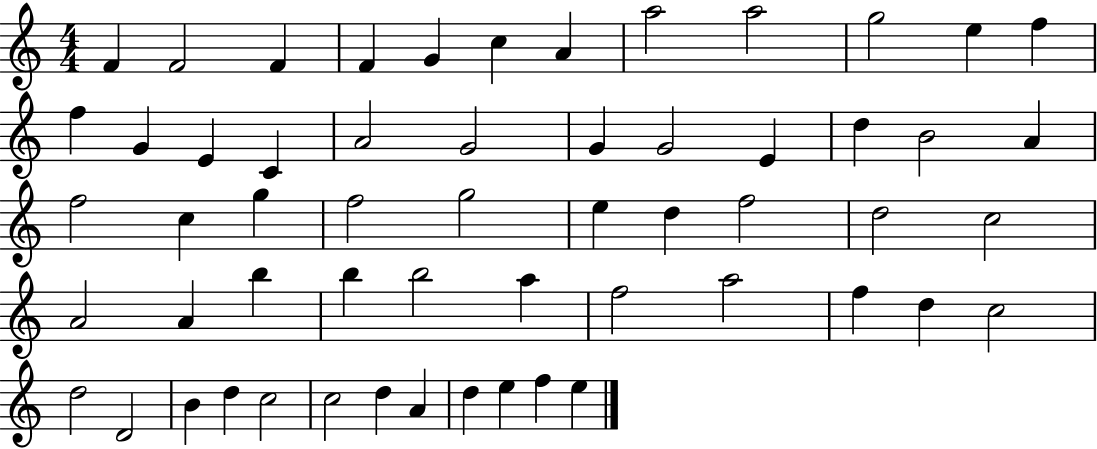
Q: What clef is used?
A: treble